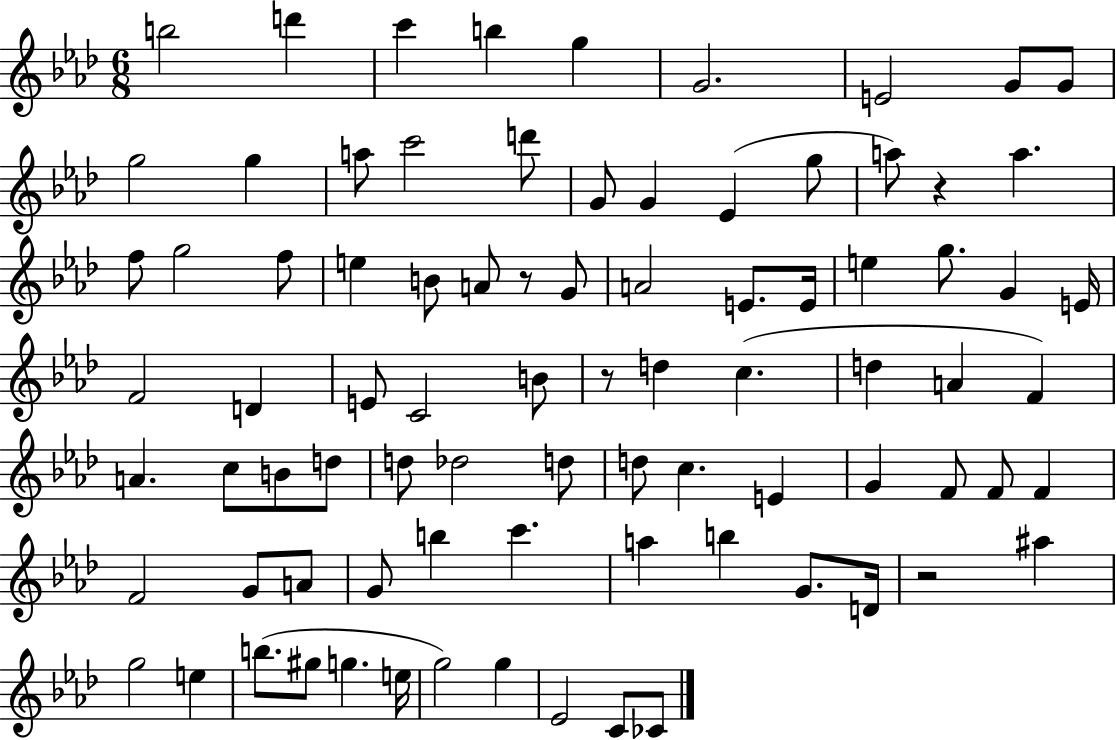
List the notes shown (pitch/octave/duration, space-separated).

B5/h D6/q C6/q B5/q G5/q G4/h. E4/h G4/e G4/e G5/h G5/q A5/e C6/h D6/e G4/e G4/q Eb4/q G5/e A5/e R/q A5/q. F5/e G5/h F5/e E5/q B4/e A4/e R/e G4/e A4/h E4/e. E4/s E5/q G5/e. G4/q E4/s F4/h D4/q E4/e C4/h B4/e R/e D5/q C5/q. D5/q A4/q F4/q A4/q. C5/e B4/e D5/e D5/e Db5/h D5/e D5/e C5/q. E4/q G4/q F4/e F4/e F4/q F4/h G4/e A4/e G4/e B5/q C6/q. A5/q B5/q G4/e. D4/s R/h A#5/q G5/h E5/q B5/e. G#5/e G5/q. E5/s G5/h G5/q Eb4/h C4/e Cb4/e